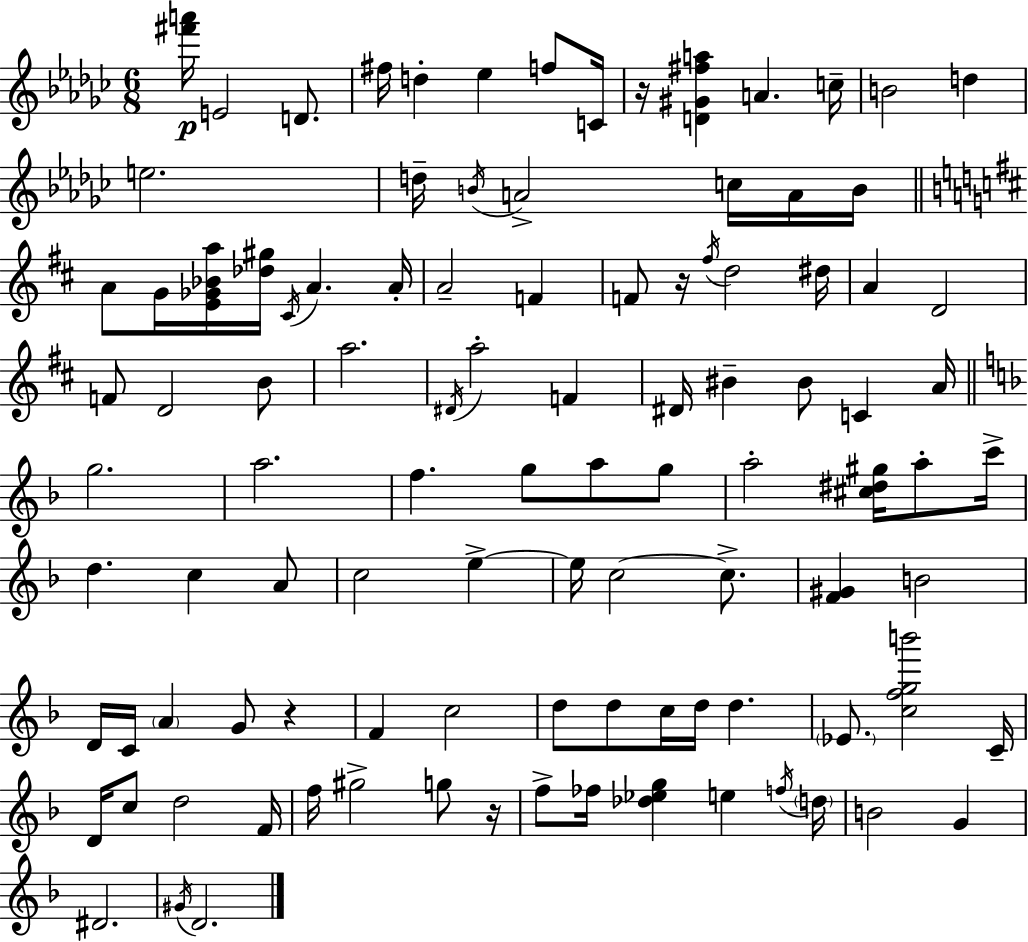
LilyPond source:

{
  \clef treble
  \numericTimeSignature
  \time 6/8
  \key ees \minor
  <fis''' a'''>16\p e'2 d'8. | fis''16 d''4-. ees''4 f''8 c'16 | r16 <d' gis' fis'' a''>4 a'4. c''16-- | b'2 d''4 | \break e''2. | d''16-- \acciaccatura { b'16 } a'2-> c''16 a'16 b'16 | \bar "||" \break \key d \major a'8 g'16 <e' ges' bes' a''>16 <des'' gis''>16 \acciaccatura { cis'16 } a'4. a'16-. | a'2-- f'4 | f'8 r16 \acciaccatura { fis''16 } d''2 dis''16 | a'4 d'2 | \break f'8 d'2 b'8 | a''2. | \acciaccatura { dis'16 } a''2-. f'4 | dis'16 bis'4-- bis'8 c'4 a'16 | \break \bar "||" \break \key d \minor g''2. | a''2. | f''4. g''8 a''8 g''8 | a''2-. <cis'' dis'' gis''>16 a''8-. c'''16-> | \break d''4. c''4 a'8 | c''2 e''4->~ | e''16 c''2~ c''8.-> | <f' gis'>4 b'2 | \break d'16 c'16 \parenthesize a'4 g'8 r4 | f'4 c''2 | d''8 d''8 c''16 d''16 d''4. | \parenthesize ees'8. <c'' f'' g'' b'''>2 c'16-- | \break d'16 c''8 d''2 f'16 | f''16 gis''2-> g''8 r16 | f''8-> fes''16 <des'' ees'' g''>4 e''4 \acciaccatura { f''16 } \parenthesize d''16 | b'2 g'4 | \break dis'2. | \acciaccatura { gis'16 } d'2. | \bar "|."
}